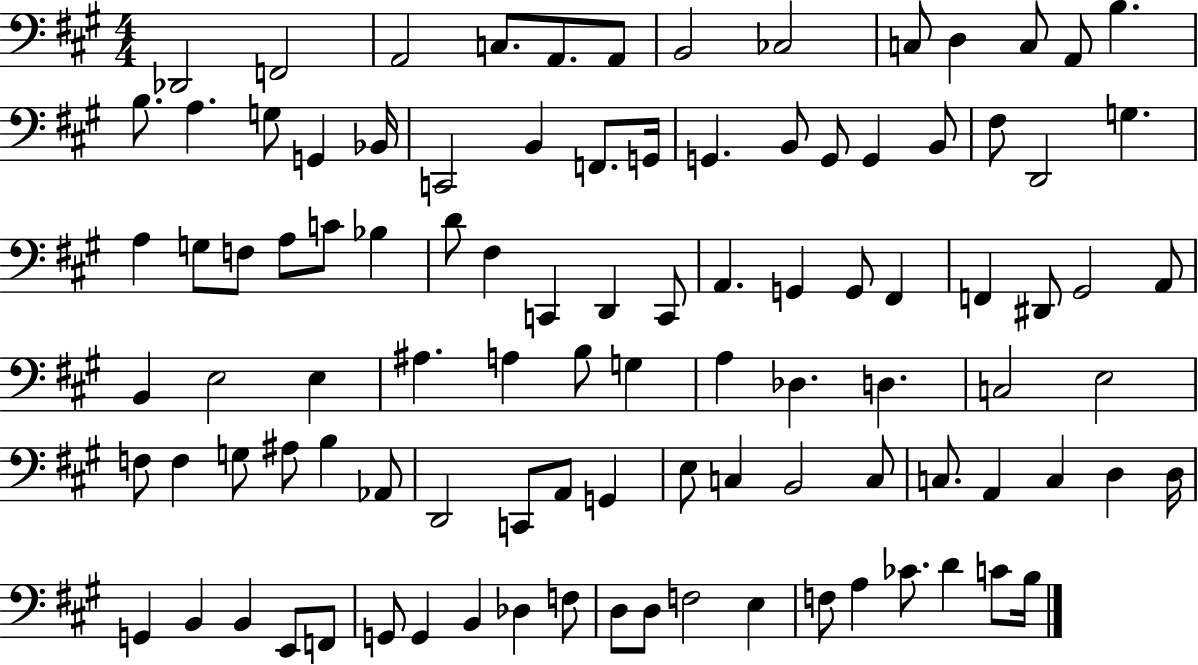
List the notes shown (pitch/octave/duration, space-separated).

Db2/h F2/h A2/h C3/e. A2/e. A2/e B2/h Cb3/h C3/e D3/q C3/e A2/e B3/q. B3/e. A3/q. G3/e G2/q Bb2/s C2/h B2/q F2/e. G2/s G2/q. B2/e G2/e G2/q B2/e F#3/e D2/h G3/q. A3/q G3/e F3/e A3/e C4/e Bb3/q D4/e F#3/q C2/q D2/q C2/e A2/q. G2/q G2/e F#2/q F2/q D#2/e G#2/h A2/e B2/q E3/h E3/q A#3/q. A3/q B3/e G3/q A3/q Db3/q. D3/q. C3/h E3/h F3/e F3/q G3/e A#3/e B3/q Ab2/e D2/h C2/e A2/e G2/q E3/e C3/q B2/h C3/e C3/e. A2/q C3/q D3/q D3/s G2/q B2/q B2/q E2/e F2/e G2/e G2/q B2/q Db3/q F3/e D3/e D3/e F3/h E3/q F3/e A3/q Cb4/e. D4/q C4/e B3/s